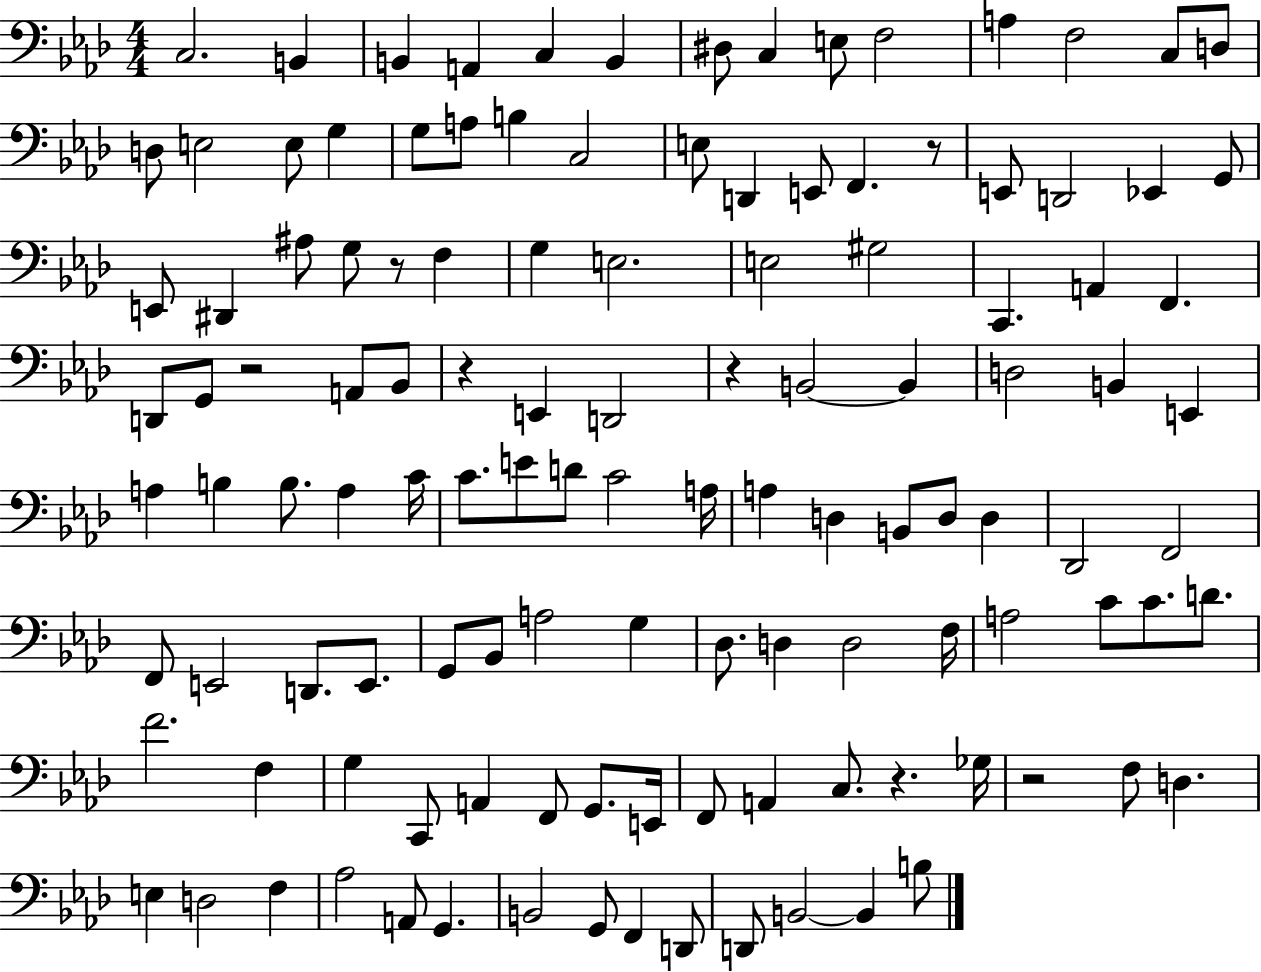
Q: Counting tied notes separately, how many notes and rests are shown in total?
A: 121